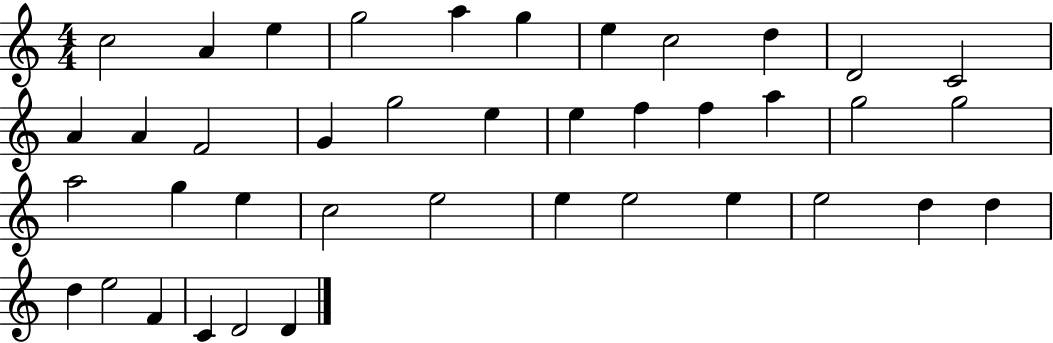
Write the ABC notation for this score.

X:1
T:
M:4/4
L:1/8
K:C
c4 A2 e2 | g4 a2 g2 | e2 c4 d2 | D4 C4 |
A2 A2 F4 | G2 g4 e2 | e2 f2 f2 a2 | g4 g4 |
a4 g2 e2 | c4 e4 | e2 e4 e2 | e4 d2 d2 |
d2 e4 F2 | C2 D4 D2 |]